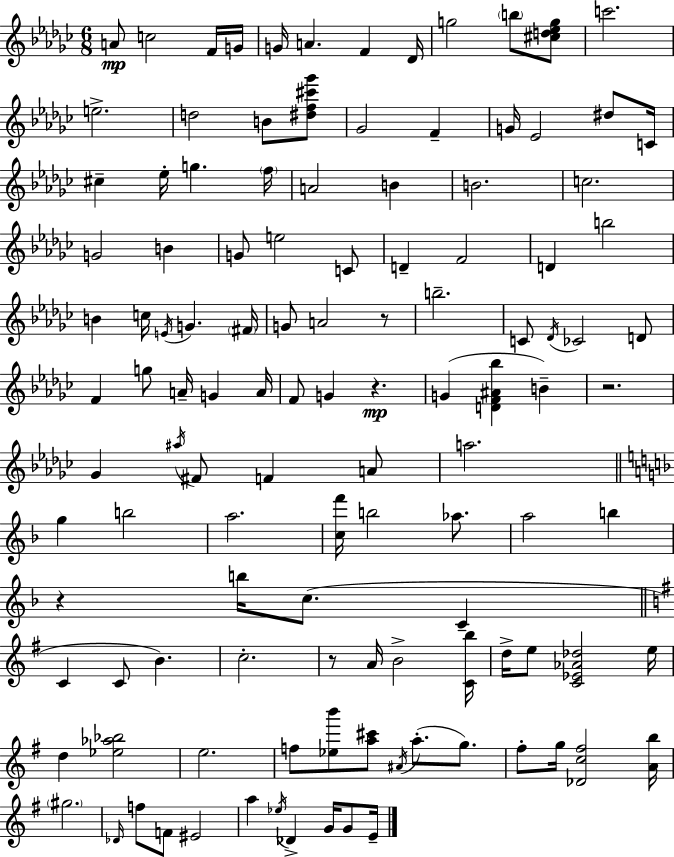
{
  \clef treble
  \numericTimeSignature
  \time 6/8
  \key ees \minor
  a'8\mp c''2 f'16 g'16 | g'16 a'4. f'4 des'16 | g''2 \parenthesize b''8 <cis'' d'' ees'' g''>8 | c'''2. | \break e''2.-> | d''2 b'8 <dis'' f'' cis''' ges'''>8 | ges'2 f'4-- | g'16 ees'2 dis''8 c'16 | \break cis''4-- ees''16-. g''4. \parenthesize f''16 | a'2 b'4 | b'2. | c''2. | \break g'2 b'4 | g'8 e''2 c'8 | d'4-- f'2 | d'4 b''2 | \break b'4 c''16 \acciaccatura { e'16 } g'4. \parenthesize fis'16 | g'8 a'2 r8 | b''2.-- | c'8 \acciaccatura { des'16 } ces'2 d'8 | \break f'4 g''8 a'16-- g'4 a'16 | f'8 g'4 r4.\mp | g'4( <d' f' ais' bes''>4 b'4--) | r2. | \break ges'4 \acciaccatura { ais''16 } fis'8 f'4 a'8 | a''2. | \bar "||" \break \key f \major g''4 b''2 | a''2. | <c'' f'''>16 b''2 aes''8. | a''2 b''4 | \break r4 b''16 c''8.( c'4-- | \bar "||" \break \key g \major c'4 c'8 b'4.) | c''2.-. | r8 a'16 b'2-> <c' b''>16 | d''16-> e''8 <c' ees' aes' des''>2 e''16 | \break d''4 <ees'' aes'' bes''>2 | e''2. | f''8 <ees'' b'''>8 <a'' cis'''>8 \acciaccatura { ais'16 }( a''8.-. g''8.) | fis''8-. g''16 <des' c'' fis''>2 <a' b''>16 | \break \parenthesize gis''2. | \grace { des'16 } f''8 f'8 eis'2 | a''4 \acciaccatura { ees''16 } des'4-> g'16 g'8 e'16-- | \bar "|."
}